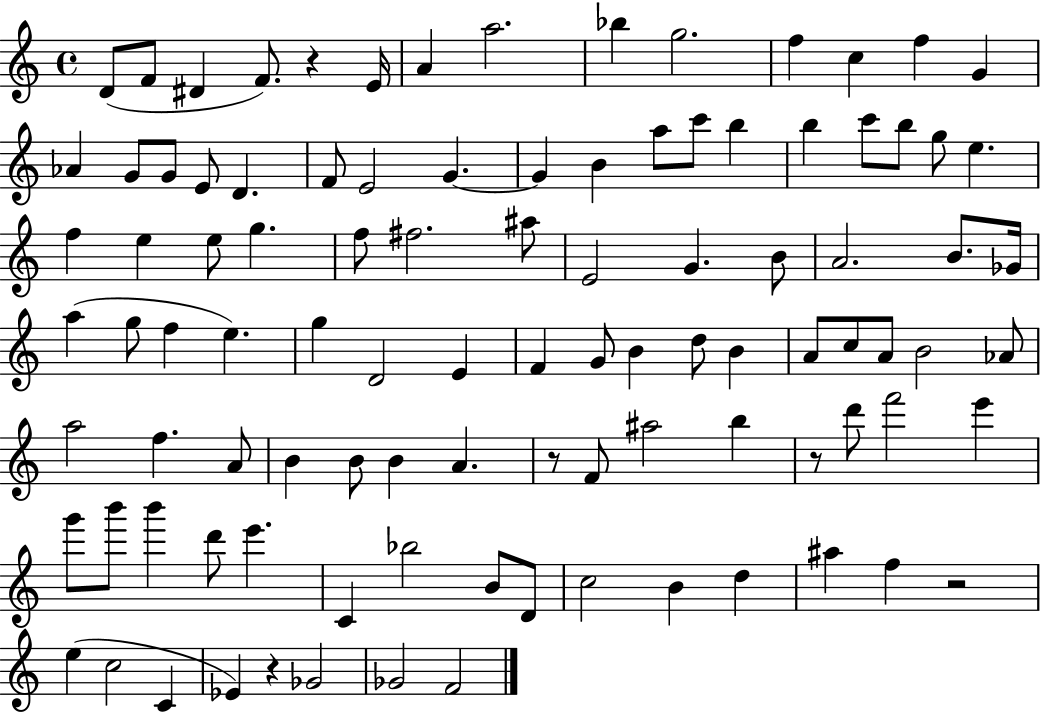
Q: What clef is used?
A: treble